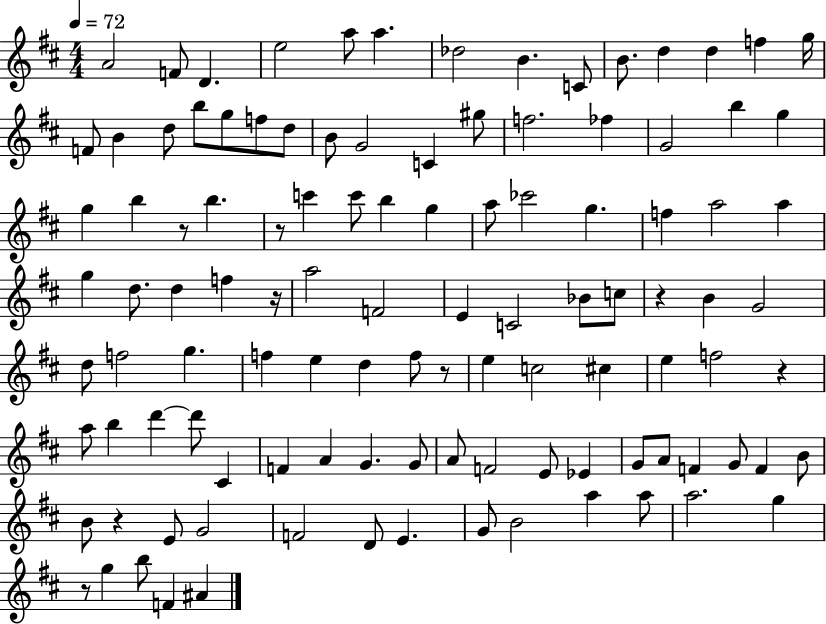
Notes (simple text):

A4/h F4/e D4/q. E5/h A5/e A5/q. Db5/h B4/q. C4/e B4/e. D5/q D5/q F5/q G5/s F4/e B4/q D5/e B5/e G5/e F5/e D5/e B4/e G4/h C4/q G#5/e F5/h. Fb5/q G4/h B5/q G5/q G5/q B5/q R/e B5/q. R/e C6/q C6/e B5/q G5/q A5/e Cb6/h G5/q. F5/q A5/h A5/q G5/q D5/e. D5/q F5/q R/s A5/h F4/h E4/q C4/h Bb4/e C5/e R/q B4/q G4/h D5/e F5/h G5/q. F5/q E5/q D5/q F5/e R/e E5/q C5/h C#5/q E5/q F5/h R/q A5/e B5/q D6/q D6/e C#4/q F4/q A4/q G4/q. G4/e A4/e F4/h E4/e Eb4/q G4/e A4/e F4/q G4/e F4/q B4/e B4/e R/q E4/e G4/h F4/h D4/e E4/q. G4/e B4/h A5/q A5/e A5/h. G5/q R/e G5/q B5/e F4/q A#4/q